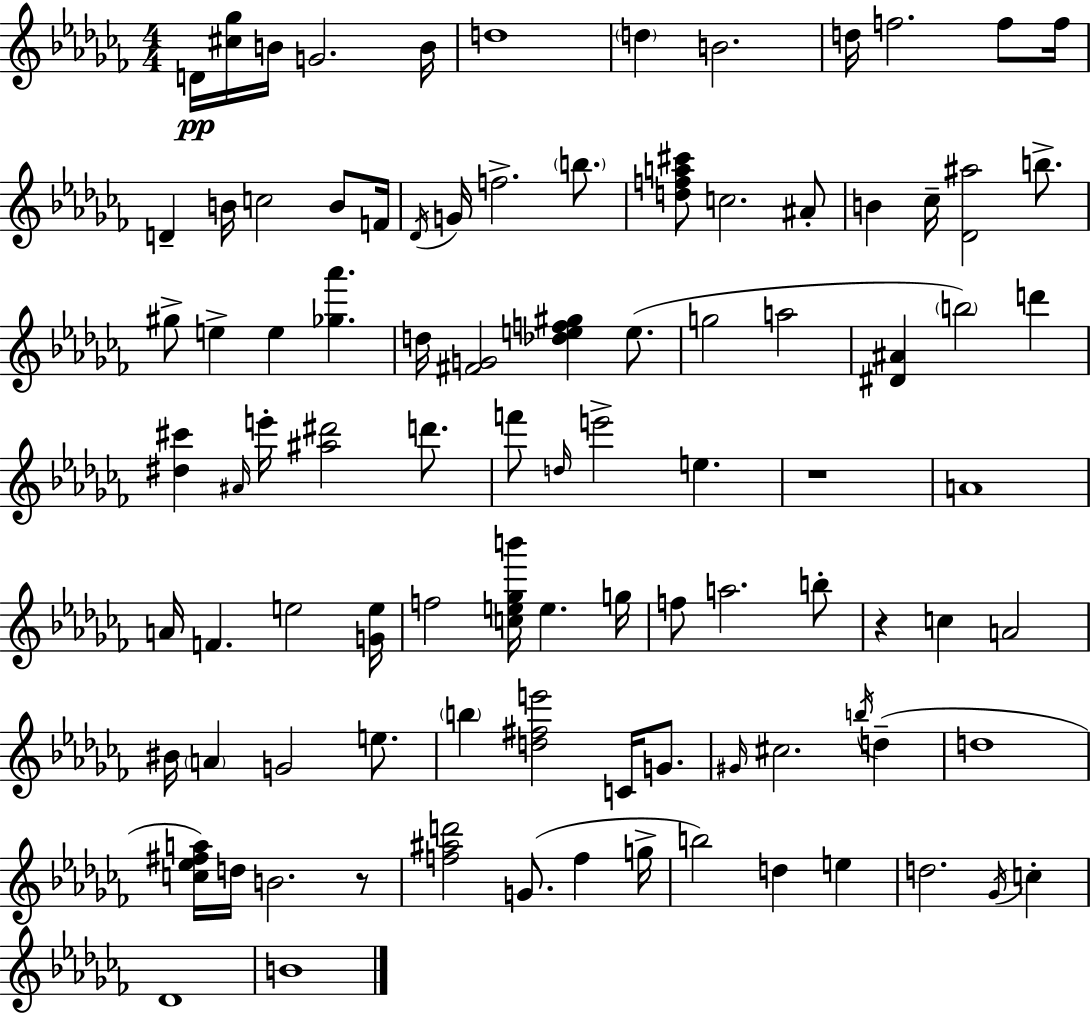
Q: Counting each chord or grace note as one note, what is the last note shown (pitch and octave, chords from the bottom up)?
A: B4